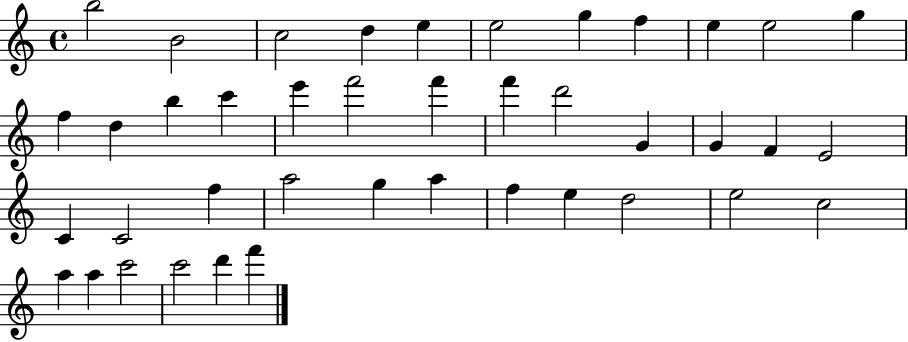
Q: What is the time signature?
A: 4/4